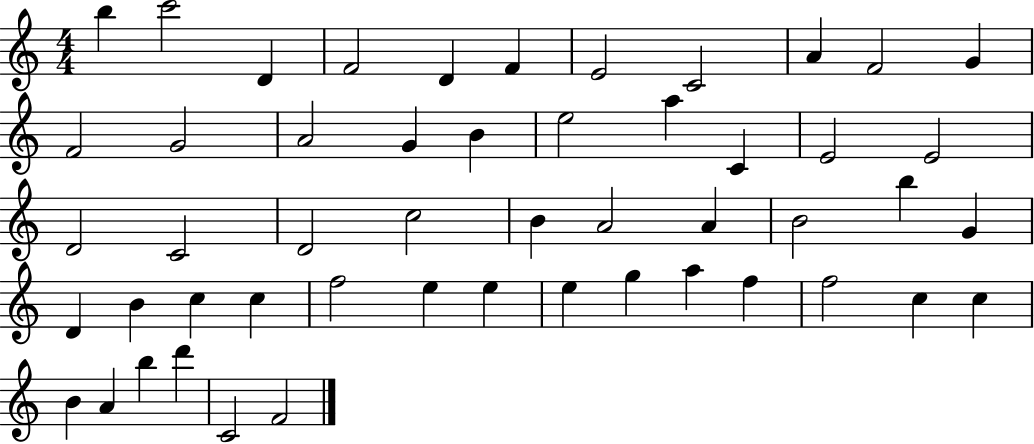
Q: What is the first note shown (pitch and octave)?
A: B5